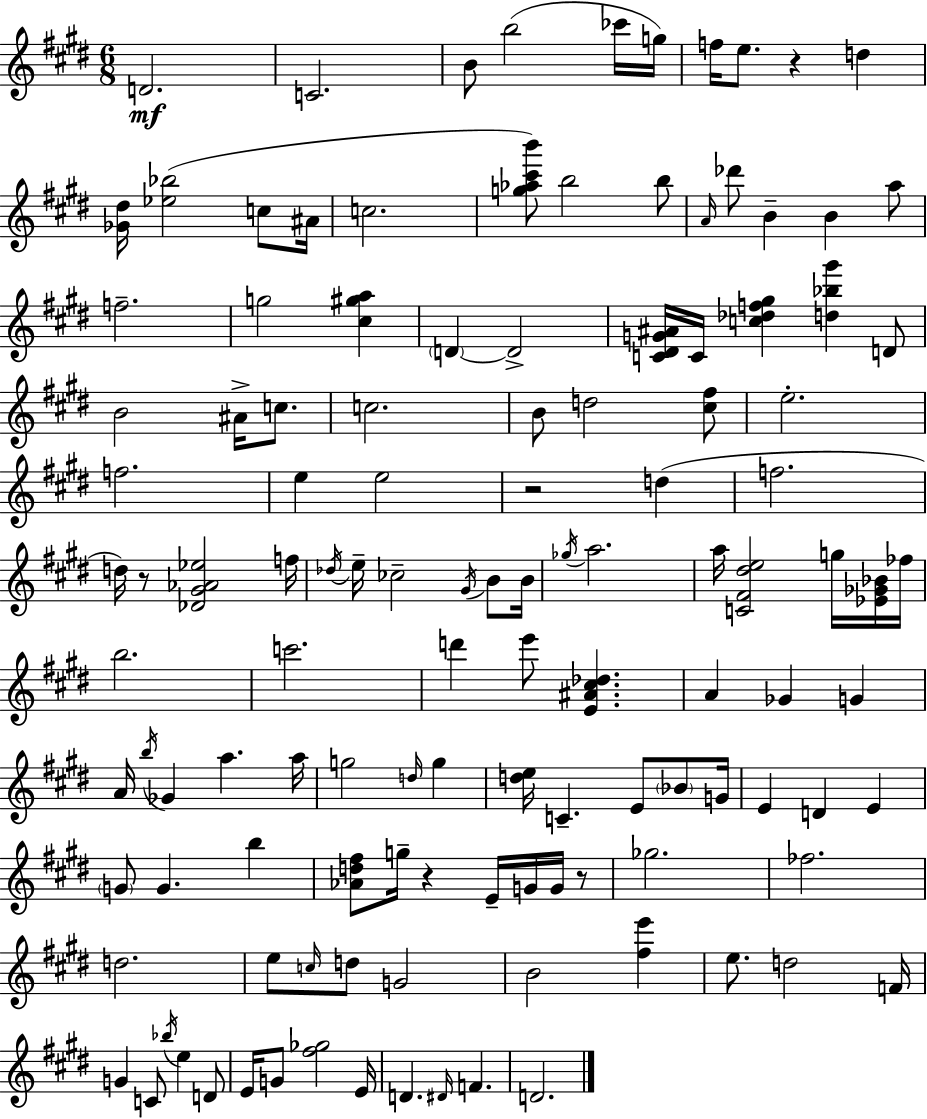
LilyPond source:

{
  \clef treble
  \numericTimeSignature
  \time 6/8
  \key e \major
  d'2.\mf | c'2. | b'8 b''2( ces'''16 g''16) | f''16 e''8. r4 d''4 | \break <ges' dis''>16 <ees'' bes''>2( c''8 ais'16 | c''2. | <g'' aes'' cis''' b'''>8) b''2 b''8 | \grace { a'16 } des'''8 b'4-- b'4 a''8 | \break f''2.-- | g''2 <cis'' gis'' a''>4 | \parenthesize d'4~ d'2-> | <c' dis' g' ais'>16 c'16 <c'' des'' f'' gis''>4 <d'' bes'' gis'''>4 d'8 | \break b'2 ais'16-> c''8. | c''2. | b'8 d''2 <cis'' fis''>8 | e''2.-. | \break f''2. | e''4 e''2 | r2 d''4( | f''2. | \break d''16) r8 <des' gis' aes' ees''>2 f''16 | \acciaccatura { des''16 } e''16-- ces''2-- \acciaccatura { gis'16 } b'8 b'16 | \acciaccatura { ges''16 } a''2. | a''16 <c' fis' dis'' e''>2 g''16 <ees' ges' bes'>16 fes''16 | \break b''2. | c'''2. | d'''4 e'''8 <e' ais' cis'' des''>4. | a'4 ges'4 g'4 | \break a'16 \acciaccatura { b''16 } ges'4 a''4. a''16 | g''2 \grace { d''16 } g''4 | <d'' e''>16 c'4.-- e'8 \parenthesize bes'8 g'16 | e'4 d'4 e'4 | \break \parenthesize g'8 g'4. b''4 | <aes' d'' fis''>8 g''16-- r4 e'16-- g'16 g'16 r8 | ges''2. | fes''2. | \break d''2. | e''8 \grace { c''16 } d''8 g'2 | b'2 <fis'' e'''>4 | e''8. d''2 f'16 | \break g'4 c'8 \acciaccatura { bes''16 } e''4 d'8 | e'16 g'8 <fis'' ges''>2 e'16 | d'4. \grace { dis'16 } f'4. | d'2. | \break \bar "|."
}